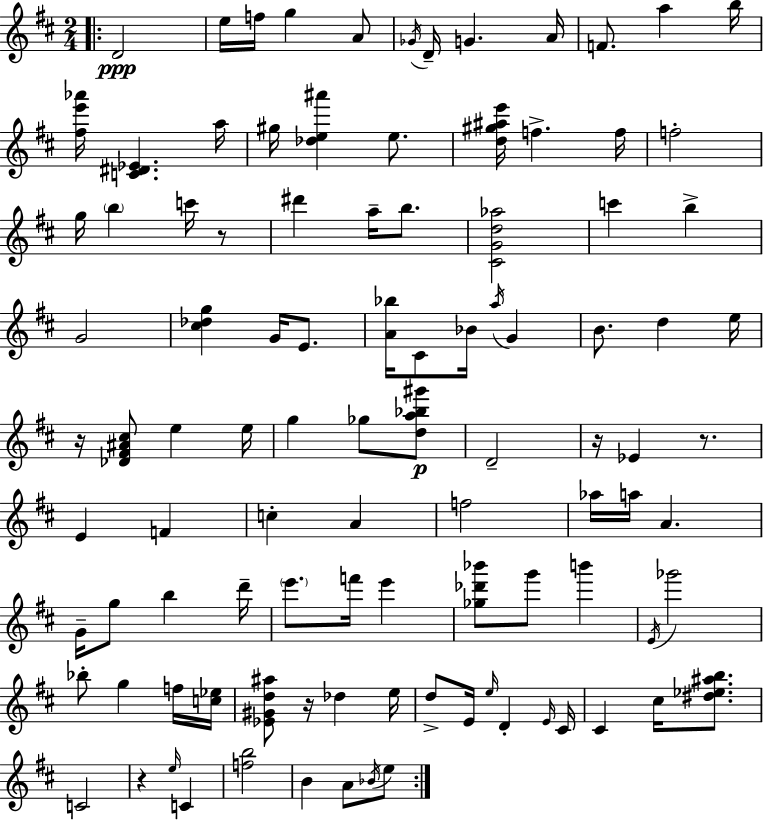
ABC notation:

X:1
T:
M:2/4
L:1/8
K:D
|: !ppp!D4 | e/2 =f/2 g2 A | {/_G/2} !tenuto!D/2 =G3 A/2 | =F3/2 a2 b/2 |
[fe'_a']/2 [=C^D_E]3 =a/2 | ^g/2 [_de^a']2 e3/2 | [d^g^ae']/2 !accent!=f3 =f/2 | .=f4 |
g/2 b2 =c'/2 z | ^d'2 !tenuto!a/2 b3/2 | [CGd_a]4 | =c'2 !accent!b2 |
G4 | [c_dg]2 G/2 E3/2 | [A_b]/2 C _B/2 {/a/2} G2 | B3/2 d2 e/2 |
z/2 [_DF^Ac] e2 e/2 | g2 _g !p![da_b^g'] | !tenuto!D4 | z/2 _E2 z3/2 |
E2 =F2 | .=c2 A2 | =f4 | _a/2 =a/2 =A3 |
!tenuto!G/2 g b2 !tenuto!d'/2 | e'3/2 =f'/2 e'2 | [_g_d'_b'] =g' =b'2 | {/E/2} _g'4 |
._b g2 =f/2 [=c_e]/2 | [_E^Gd^a] z/2 _d2 =e/2 | !accent!d E/2 {e/2} .D2 {E/2} C/2 | C2 c/2 [^d_e^ab]3/2 |
=C4 | z2 {e/2} =C2 | [=fb]4 | B2 A {/_B/2} e :|